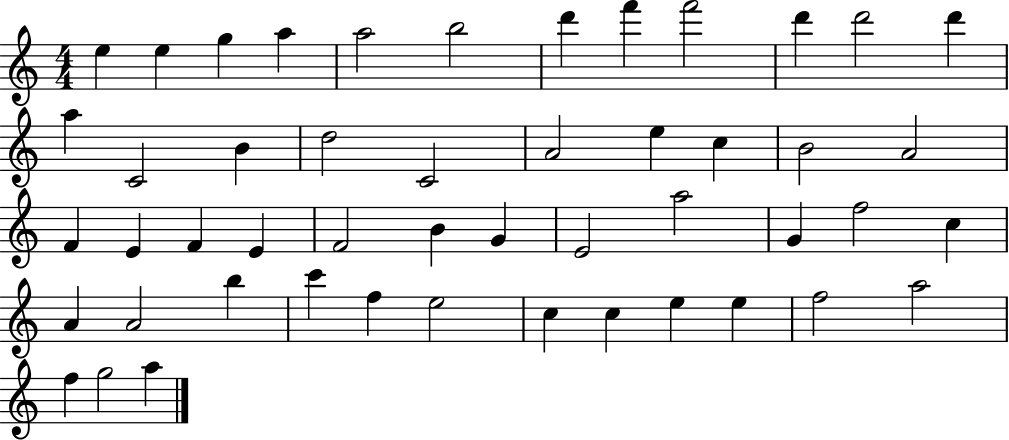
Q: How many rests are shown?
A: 0